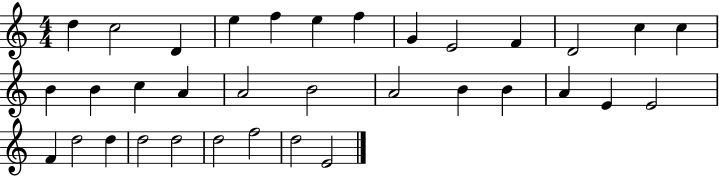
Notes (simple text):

D5/q C5/h D4/q E5/q F5/q E5/q F5/q G4/q E4/h F4/q D4/h C5/q C5/q B4/q B4/q C5/q A4/q A4/h B4/h A4/h B4/q B4/q A4/q E4/q E4/h F4/q D5/h D5/q D5/h D5/h D5/h F5/h D5/h E4/h